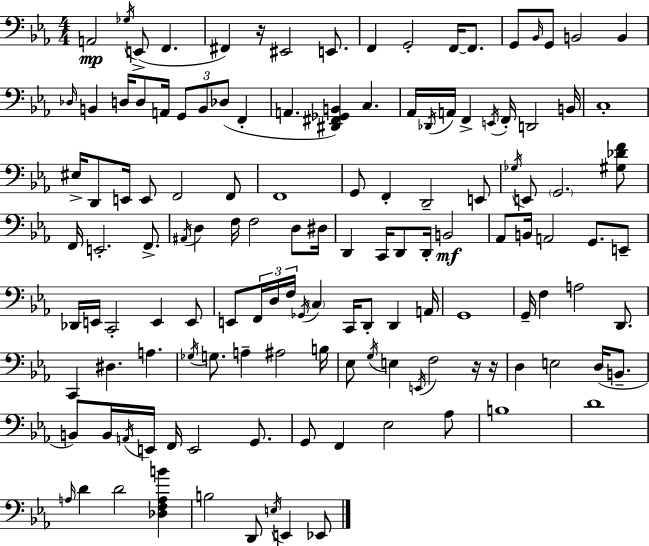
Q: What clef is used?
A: bass